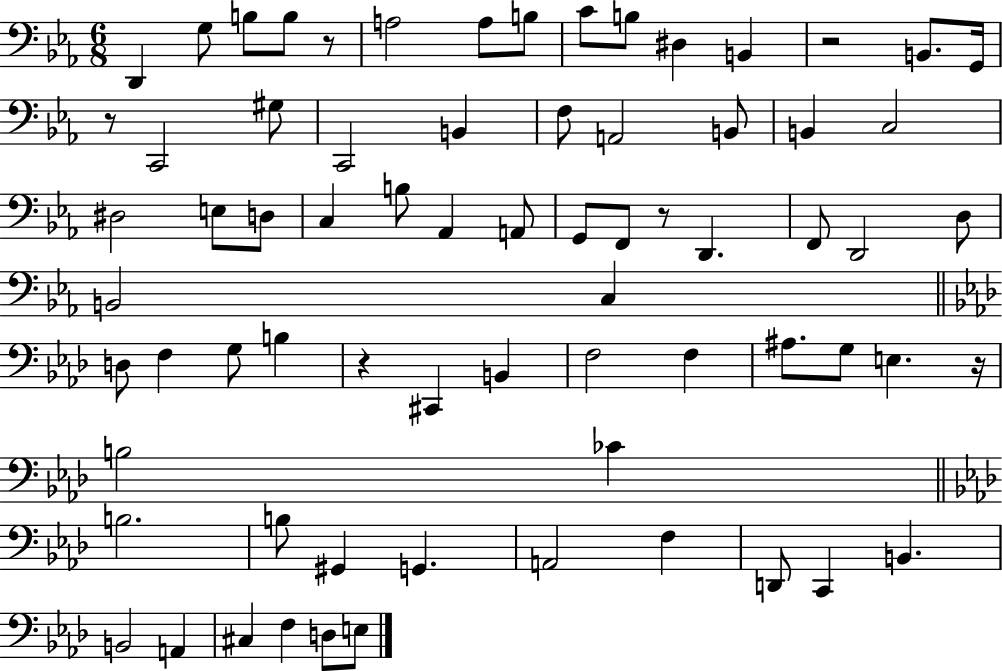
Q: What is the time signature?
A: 6/8